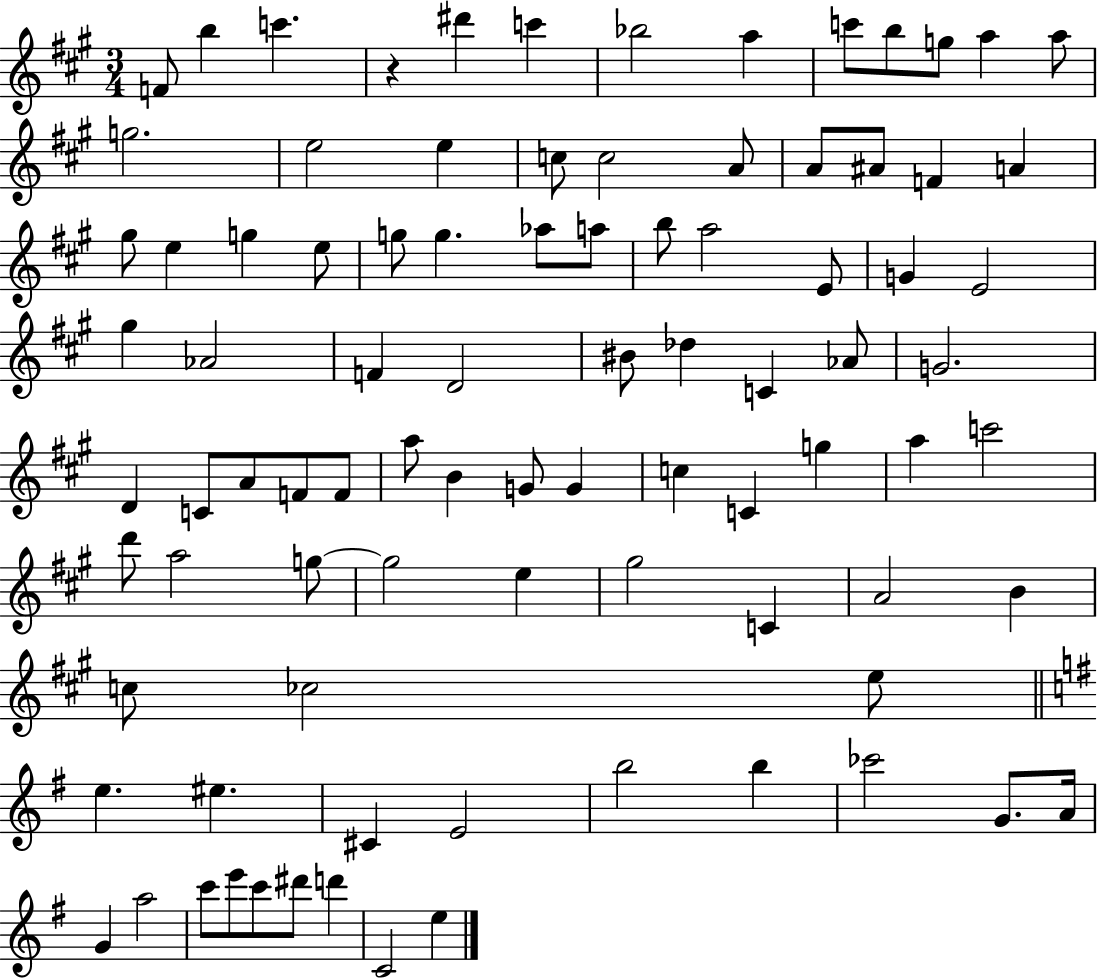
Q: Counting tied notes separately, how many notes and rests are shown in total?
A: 89